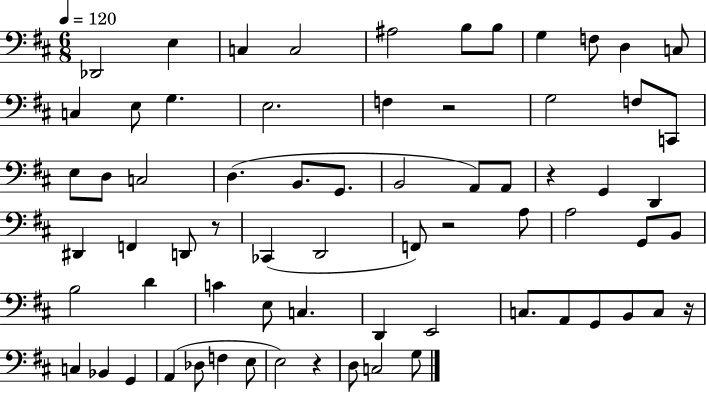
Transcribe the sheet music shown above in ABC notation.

X:1
T:
M:6/8
L:1/8
Q:1/4=120
K:D clef=bass
_D,,4 E,2 | =C,2 =C,4 | ^A,4 B, B, | G,2 =F, D,2 =C, |
=C,2 E, G,3 | E,6 | =F,2 z4 | G,4 =F, =C,, |
E, D, =C,4 | (D,3 B,,3/2 G,,3/2 | B,,4 A,,) A,, | z2 G,,2 D,,2 |
^D,,2 =F,,2 =D,, z | (_C,,2 D,,4 | =F,,) z4 A, | A,4 G,, B,, |
B,4 D2 | =C2 E, =C,3 | D,,2 E,,4 | =C,3/2 A,, G,, B,, =C, z/2 |
=C,2 _B,,2 G,,2 | (A,,2 _D, =F,2 E, | E,4) z2 | D, =C,4 G, |]